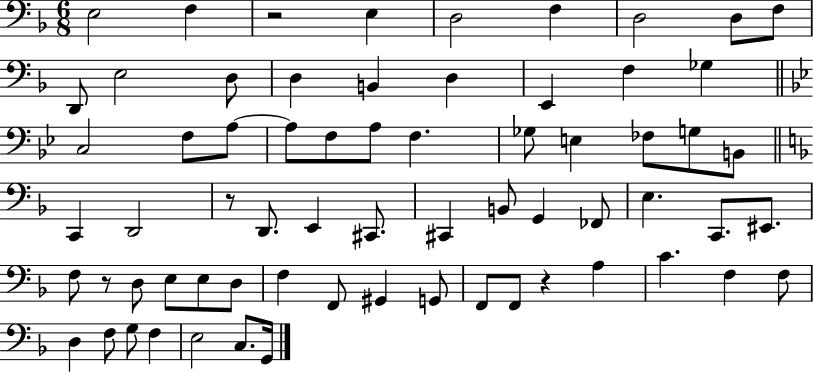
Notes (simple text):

E3/h F3/q R/h E3/q D3/h F3/q D3/h D3/e F3/e D2/e E3/h D3/e D3/q B2/q D3/q E2/q F3/q Gb3/q C3/h F3/e A3/e A3/e F3/e A3/e F3/q. Gb3/e E3/q Fb3/e G3/e B2/e C2/q D2/h R/e D2/e. E2/q C#2/e. C#2/q B2/e G2/q Fb2/e E3/q. C2/e. E#2/e. F3/e R/e D3/e E3/e E3/e D3/e F3/q F2/e G#2/q G2/e F2/e F2/e R/q A3/q C4/q. F3/q F3/e D3/q F3/e G3/e F3/q E3/h C3/e. G2/s